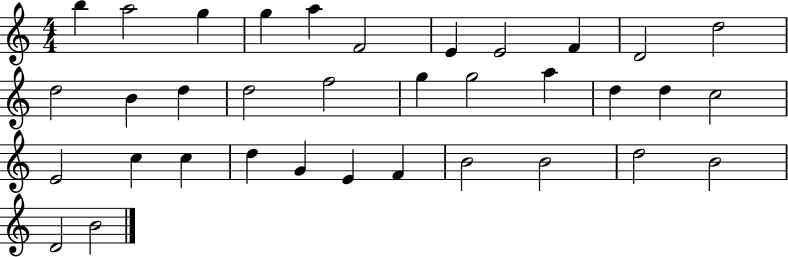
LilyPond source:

{
  \clef treble
  \numericTimeSignature
  \time 4/4
  \key c \major
  b''4 a''2 g''4 | g''4 a''4 f'2 | e'4 e'2 f'4 | d'2 d''2 | \break d''2 b'4 d''4 | d''2 f''2 | g''4 g''2 a''4 | d''4 d''4 c''2 | \break e'2 c''4 c''4 | d''4 g'4 e'4 f'4 | b'2 b'2 | d''2 b'2 | \break d'2 b'2 | \bar "|."
}